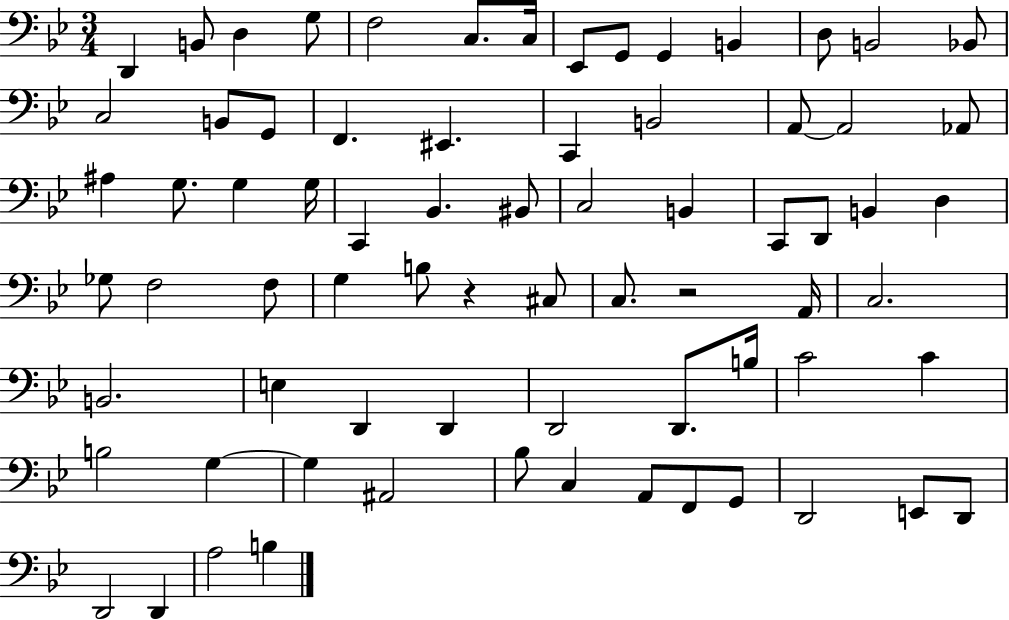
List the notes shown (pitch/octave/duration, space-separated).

D2/q B2/e D3/q G3/e F3/h C3/e. C3/s Eb2/e G2/e G2/q B2/q D3/e B2/h Bb2/e C3/h B2/e G2/e F2/q. E#2/q. C2/q B2/h A2/e A2/h Ab2/e A#3/q G3/e. G3/q G3/s C2/q Bb2/q. B#2/e C3/h B2/q C2/e D2/e B2/q D3/q Gb3/e F3/h F3/e G3/q B3/e R/q C#3/e C3/e. R/h A2/s C3/h. B2/h. E3/q D2/q D2/q D2/h D2/e. B3/s C4/h C4/q B3/h G3/q G3/q A#2/h Bb3/e C3/q A2/e F2/e G2/e D2/h E2/e D2/e D2/h D2/q A3/h B3/q